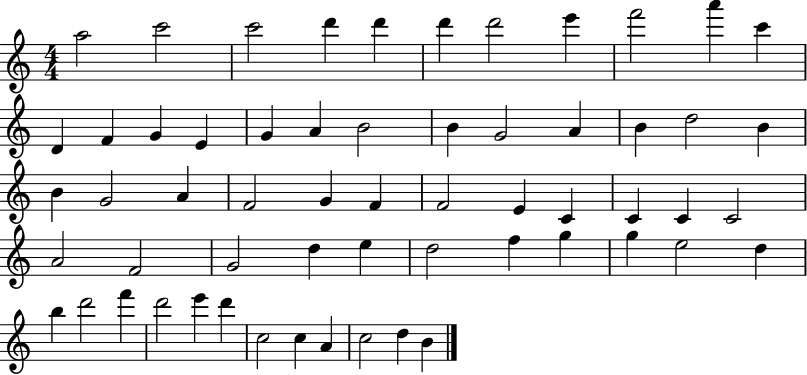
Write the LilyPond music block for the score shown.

{
  \clef treble
  \numericTimeSignature
  \time 4/4
  \key c \major
  a''2 c'''2 | c'''2 d'''4 d'''4 | d'''4 d'''2 e'''4 | f'''2 a'''4 c'''4 | \break d'4 f'4 g'4 e'4 | g'4 a'4 b'2 | b'4 g'2 a'4 | b'4 d''2 b'4 | \break b'4 g'2 a'4 | f'2 g'4 f'4 | f'2 e'4 c'4 | c'4 c'4 c'2 | \break a'2 f'2 | g'2 d''4 e''4 | d''2 f''4 g''4 | g''4 e''2 d''4 | \break b''4 d'''2 f'''4 | d'''2 e'''4 d'''4 | c''2 c''4 a'4 | c''2 d''4 b'4 | \break \bar "|."
}